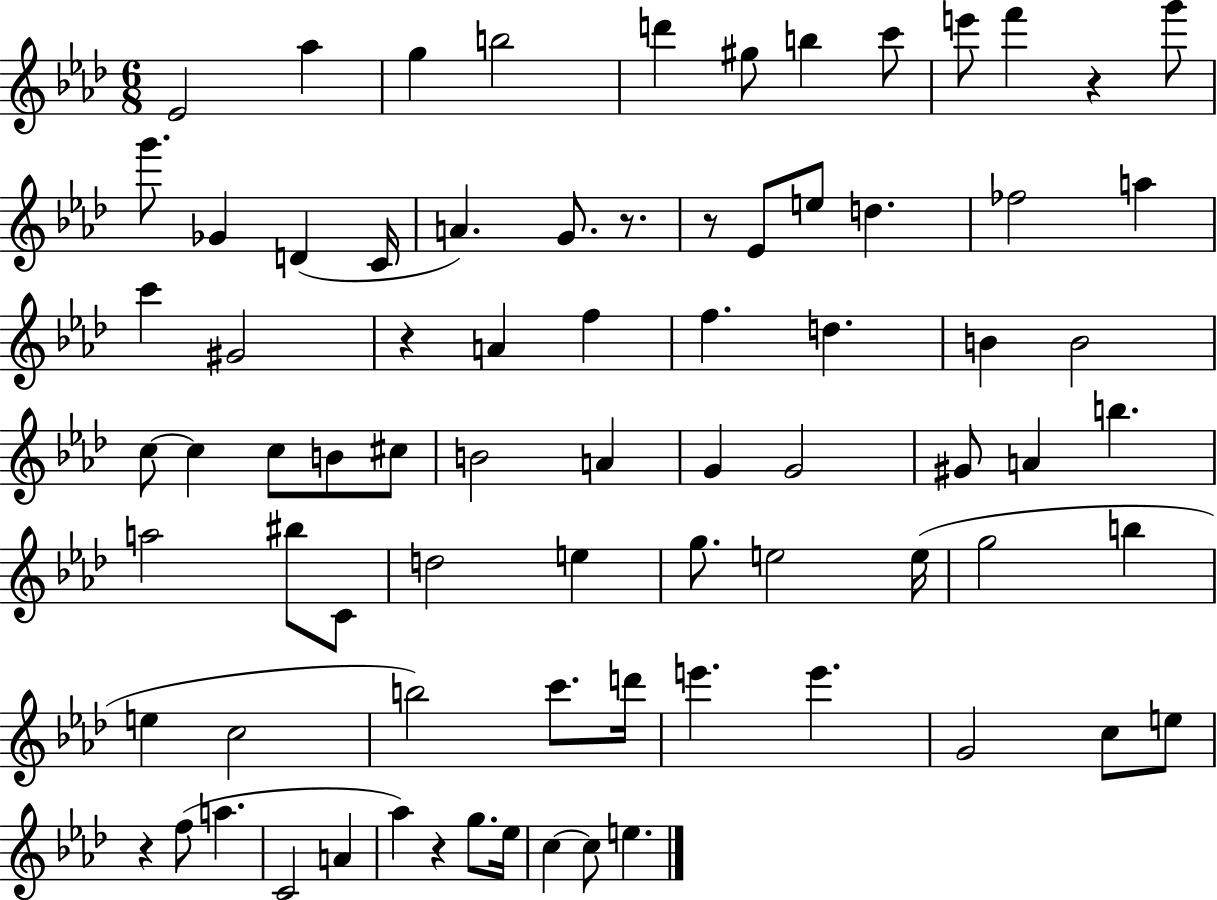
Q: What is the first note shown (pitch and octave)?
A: Eb4